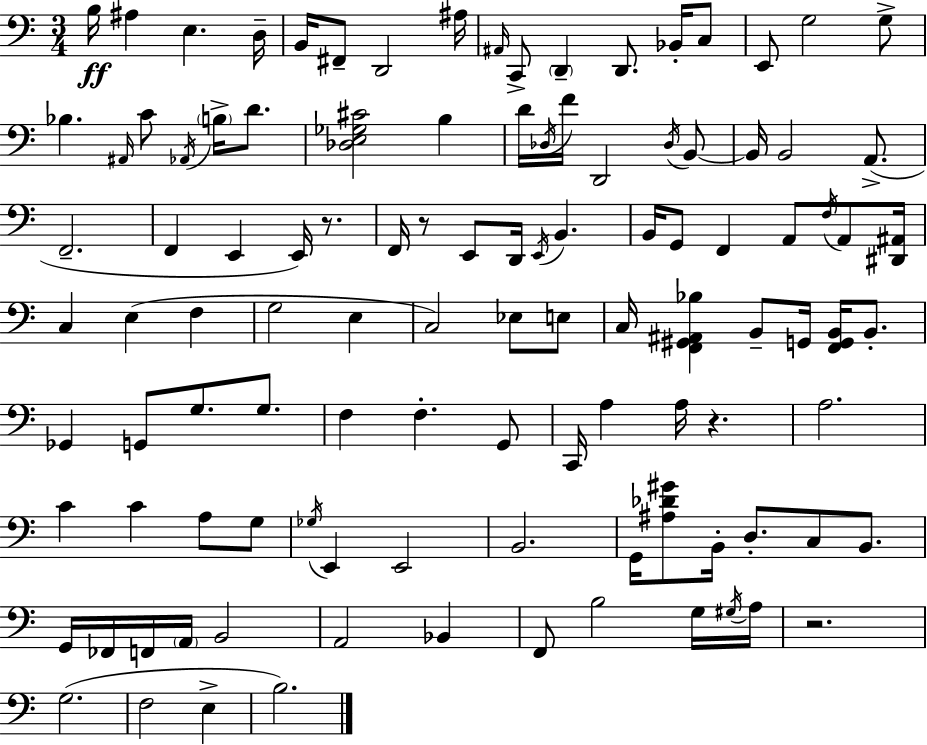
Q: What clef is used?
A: bass